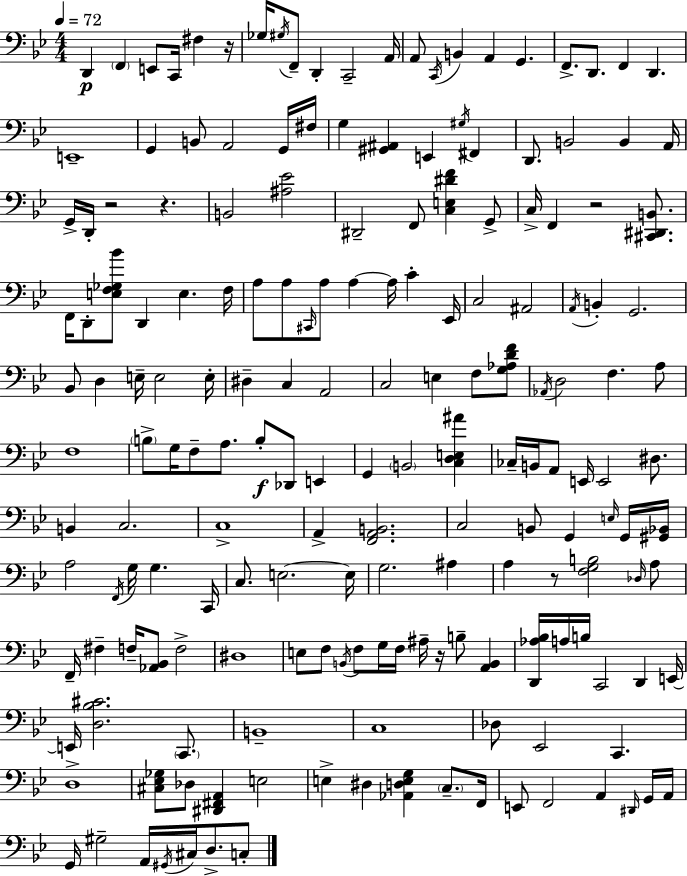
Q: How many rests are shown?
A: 6